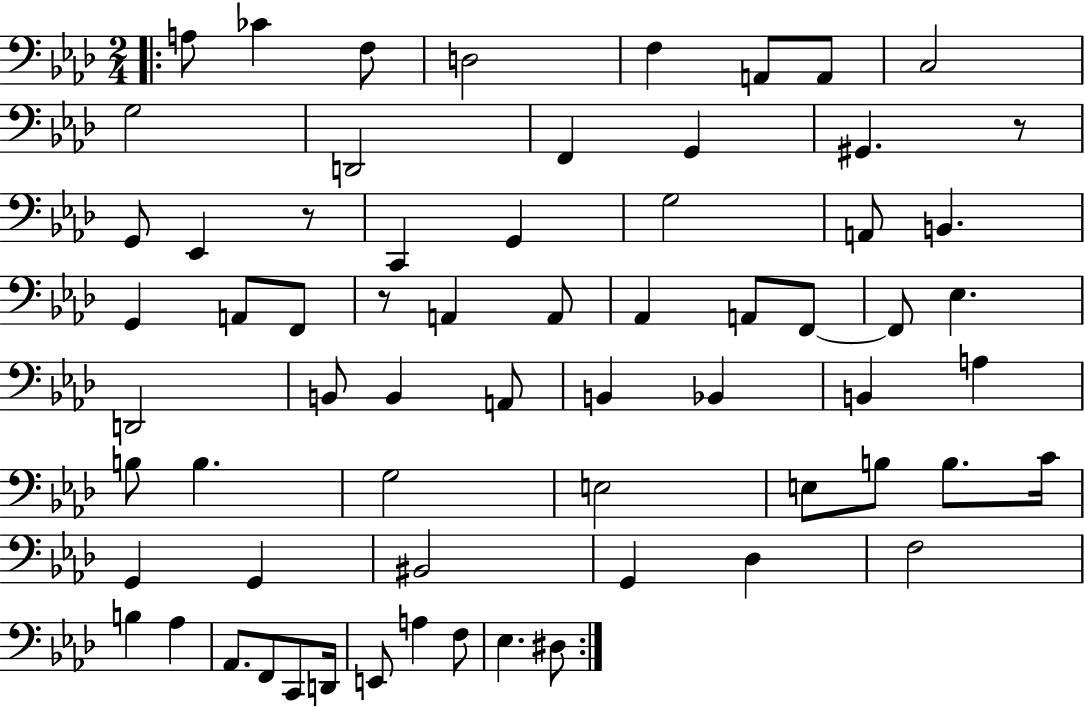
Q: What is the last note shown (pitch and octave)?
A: D#3